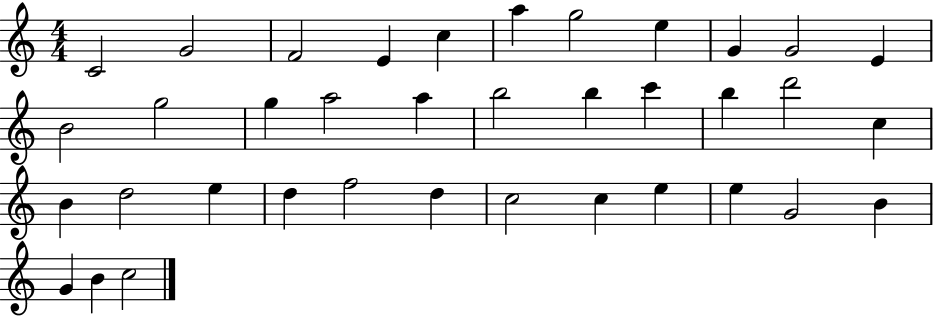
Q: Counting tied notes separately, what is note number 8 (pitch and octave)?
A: E5